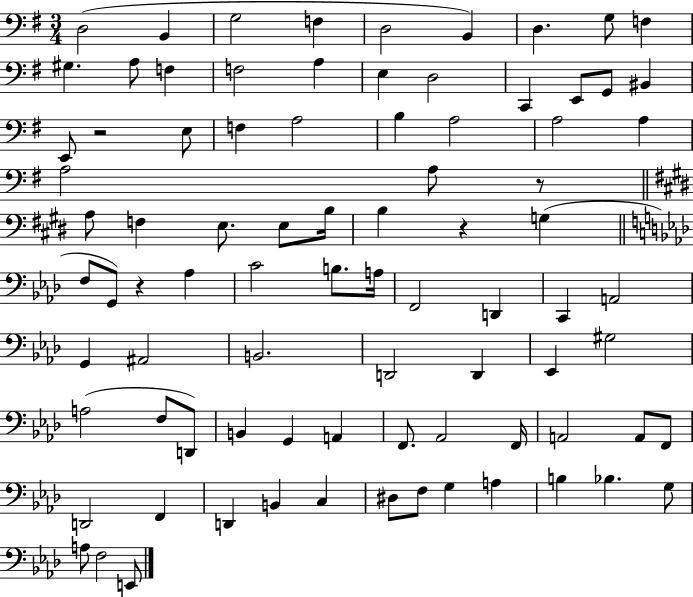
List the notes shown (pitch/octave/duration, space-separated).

D3/h B2/q G3/h F3/q D3/h B2/q D3/q. G3/e F3/q G#3/q. A3/e F3/q F3/h A3/q E3/q D3/h C2/q E2/e G2/e B#2/q E2/e R/h E3/e F3/q A3/h B3/q A3/h A3/h A3/q A3/h A3/e R/e A3/e F3/q E3/e. E3/e B3/s B3/q R/q G3/q F3/e G2/e R/q Ab3/q C4/h B3/e. A3/s F2/h D2/q C2/q A2/h G2/q A#2/h B2/h. D2/h D2/q Eb2/q G#3/h A3/h F3/e D2/e B2/q G2/q A2/q F2/e. Ab2/h F2/s A2/h A2/e F2/e D2/h F2/q D2/q B2/q C3/q D#3/e F3/e G3/q A3/q B3/q Bb3/q. G3/e A3/e F3/h E2/e